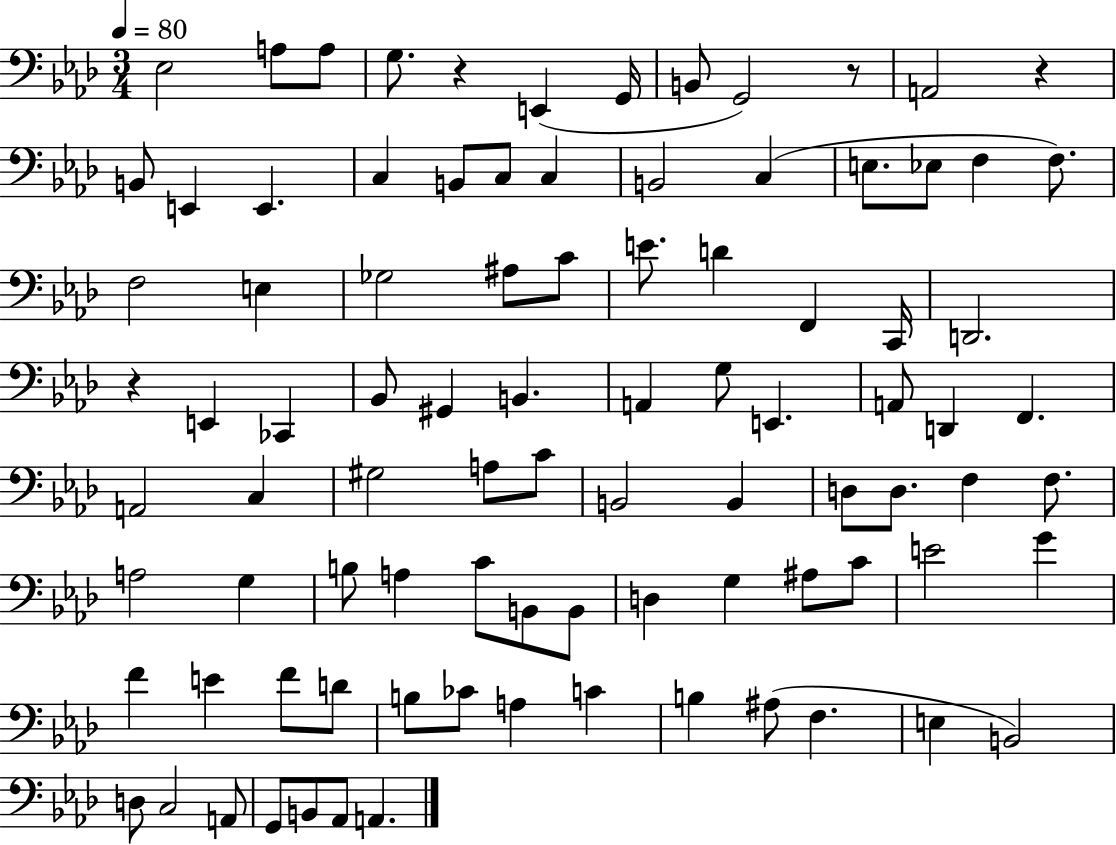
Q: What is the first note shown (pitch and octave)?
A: Eb3